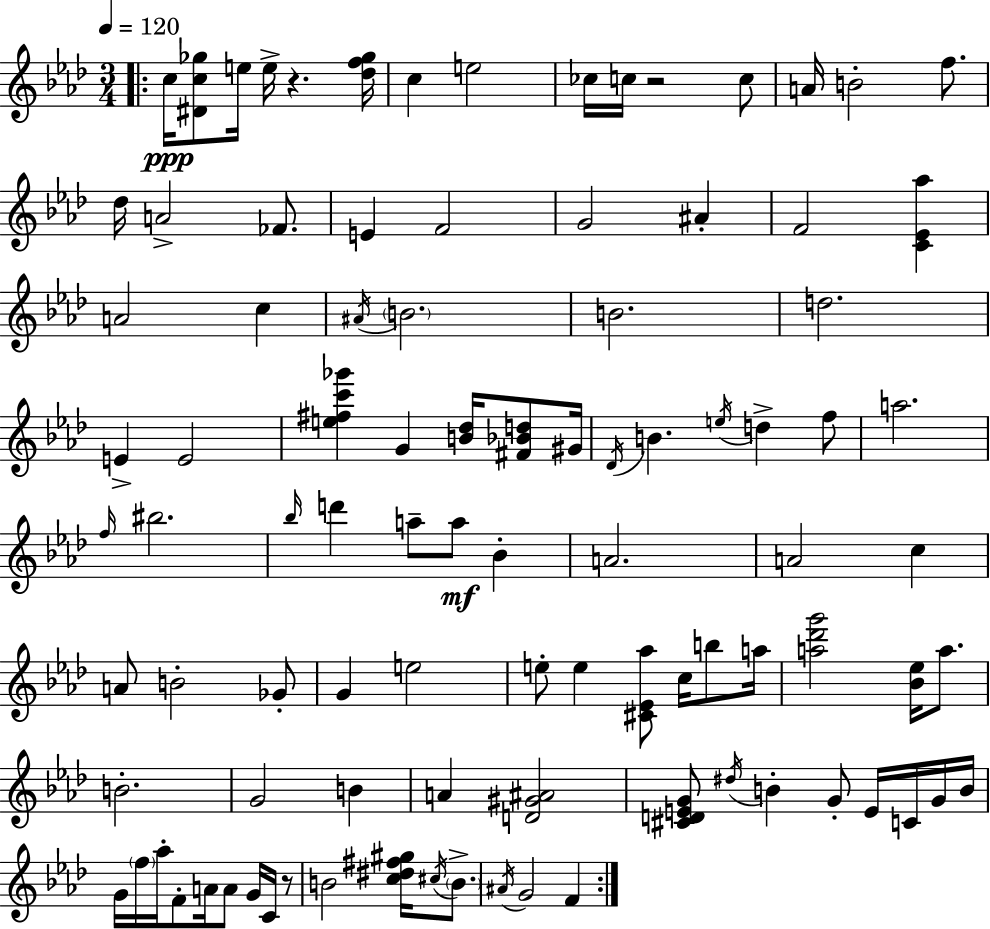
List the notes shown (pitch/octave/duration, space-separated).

C5/s [D#4,C5,Gb5]/e E5/s E5/s R/q. [Db5,F5,Gb5]/s C5/q E5/h Cb5/s C5/s R/h C5/e A4/s B4/h F5/e. Db5/s A4/h Fb4/e. E4/q F4/h G4/h A#4/q F4/h [C4,Eb4,Ab5]/q A4/h C5/q {A#4/s} B4/h. B4/h. D5/h. E4/q E4/h [E5,F#5,C6,Gb6]/q G4/q [B4,Db5]/s [F#4,Bb4,D5]/e G#4/s {Db4/s} B4/q. {E5/s} D5/q F5/e A5/h. {F5/s} B#5/h. {Bb5/s} D6/q A5/e A5/e Bb4/q A4/h. A4/h C5/q A4/e B4/h Gb4/e G4/q E5/h E5/e E5/q [C#4,Eb4,Ab5]/e C5/s B5/e A5/s [A5,Db6,G6]/h [Bb4,Eb5]/s A5/e. B4/h. G4/h B4/q A4/q [D4,G#4,A#4]/h [C#4,D4,E4,G4]/e {D#5/s} B4/q G4/e E4/s C4/s G4/s B4/s G4/s F5/s Ab5/s F4/e A4/s A4/e G4/s C4/s R/e B4/h [C5,D#5,F#5,G#5]/s {C#5/s} B4/e. {A#4/s} G4/h F4/q